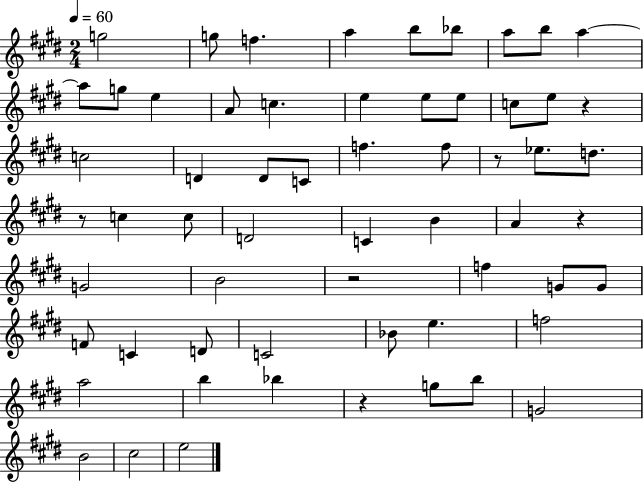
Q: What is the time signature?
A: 2/4